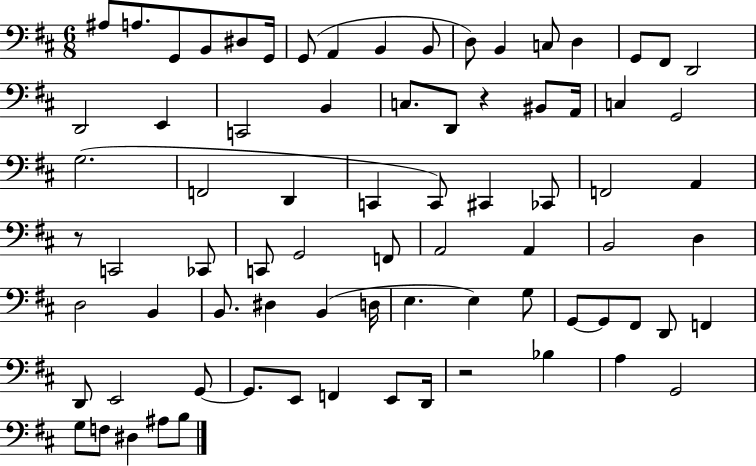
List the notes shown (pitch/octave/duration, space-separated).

A#3/e A3/e. G2/e B2/e D#3/e G2/s G2/e A2/q B2/q B2/e D3/e B2/q C3/e D3/q G2/e F#2/e D2/h D2/h E2/q C2/h B2/q C3/e. D2/e R/q B#2/e A2/s C3/q G2/h G3/h. F2/h D2/q C2/q C2/e C#2/q Cb2/e F2/h A2/q R/e C2/h Cb2/e C2/e G2/h F2/e A2/h A2/q B2/h D3/q D3/h B2/q B2/e. D#3/q B2/q D3/s E3/q. E3/q G3/e G2/e G2/e F#2/e D2/e F2/q D2/e E2/h G2/e G2/e. E2/e F2/q E2/e D2/s R/h Bb3/q A3/q G2/h G3/e F3/e D#3/q A#3/e B3/e